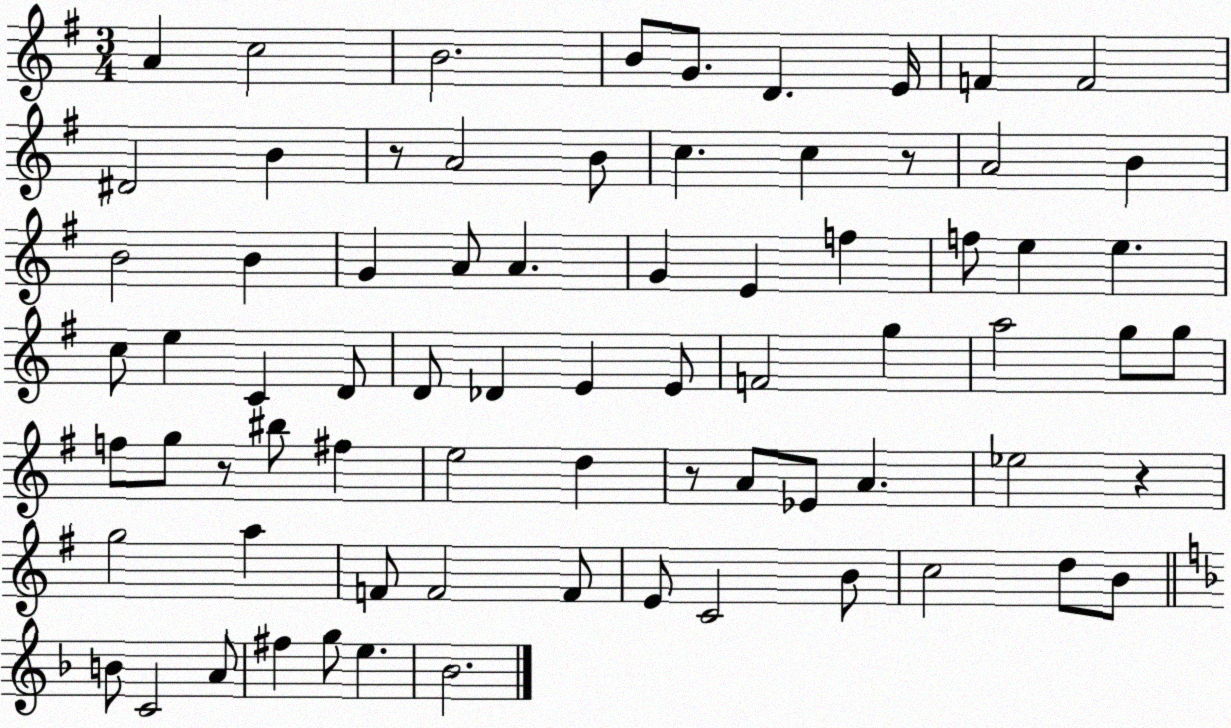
X:1
T:
M:3/4
L:1/8
K:G
A2 c4 | B6 | B G3/2 D3 E/2 | =F2 =F4 |
^D4 B2 | z A4 B | c3 c2 z | A4 B2 |
B4 B2 | G2 A A3 | G2 E2 =f2 | =f e2 e3 |
c e2 C2 D | D _D2 E2 E | =F4 g2 | a4 g g |
=f g z ^b ^f2 | e4 d2 | z A _E A3 | _e4 z2 |
g4 a2 | =F =F4 =F | E C4 B | c4 d B ||
K:F
=B C4 A | ^f2 g e3 | B6 |]